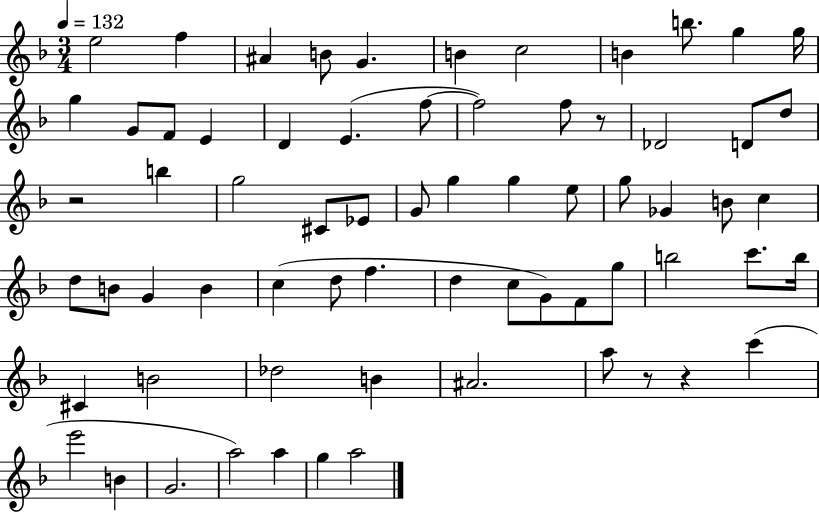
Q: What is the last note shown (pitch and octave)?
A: A5